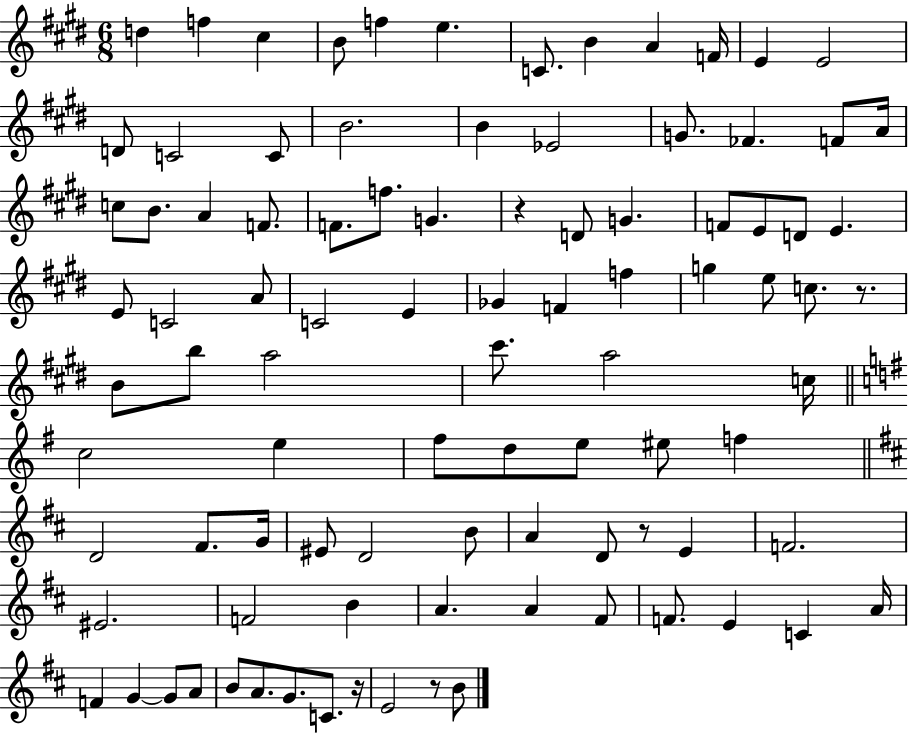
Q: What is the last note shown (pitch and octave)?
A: B4